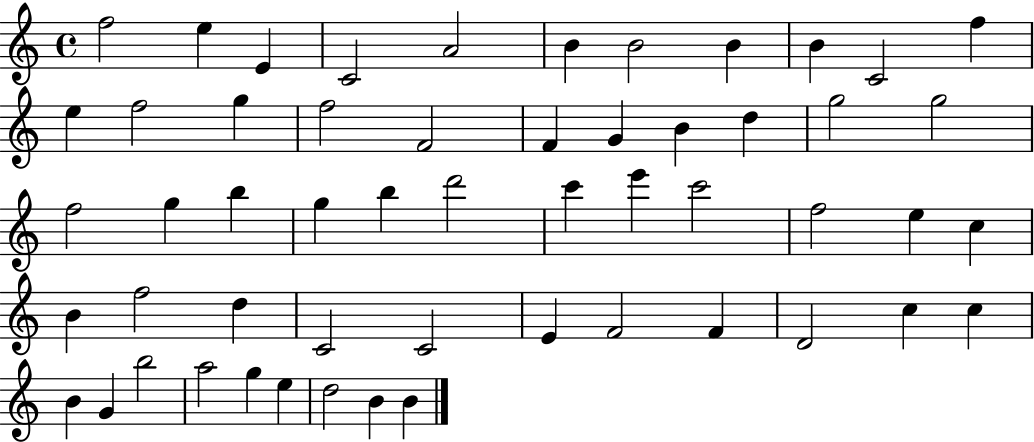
X:1
T:
M:C
L:1/8
K:C
f4 e2 E2 | C4 A4 | B2 B4 B2 | B2 C4 f2 |
e2 f4 g2 | f4 F4 | F2 G2 B2 d2 | g4 g4 |
f4 g2 b2 | g2 b2 d'4 | c'2 e'2 c'4 | f4 e2 c2 |
B2 f4 d2 | C4 C4 | E2 F4 F2 | D4 c2 c2 |
B2 G2 b4 | a4 g2 e2 | d4 B2 B2 |]